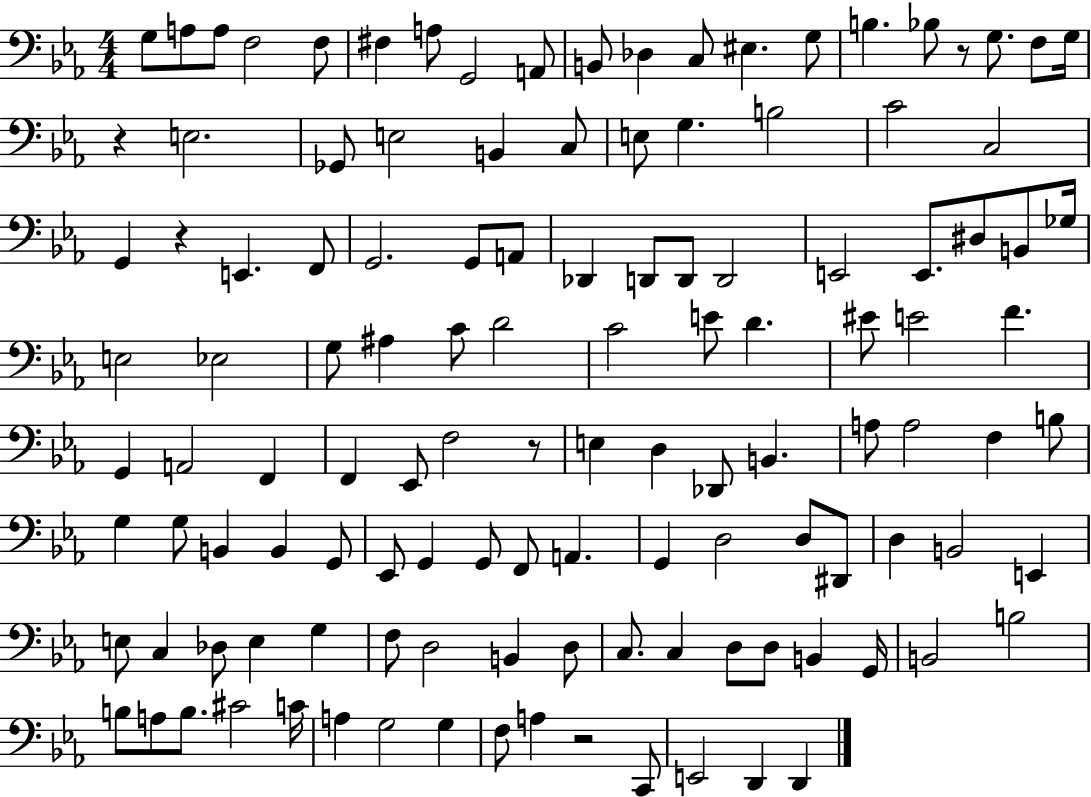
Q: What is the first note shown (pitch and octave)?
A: G3